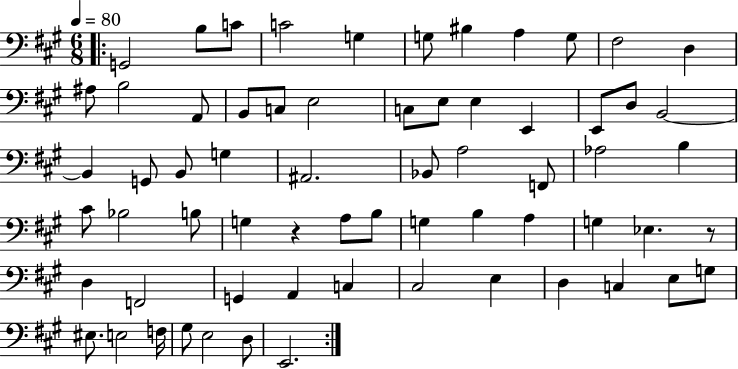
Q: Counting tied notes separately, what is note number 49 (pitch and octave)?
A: A2